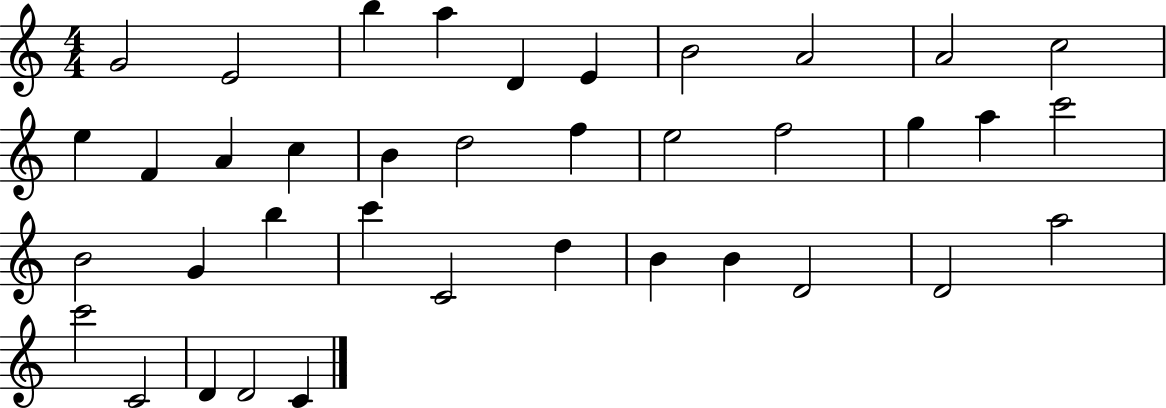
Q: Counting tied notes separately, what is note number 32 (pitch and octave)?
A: D4